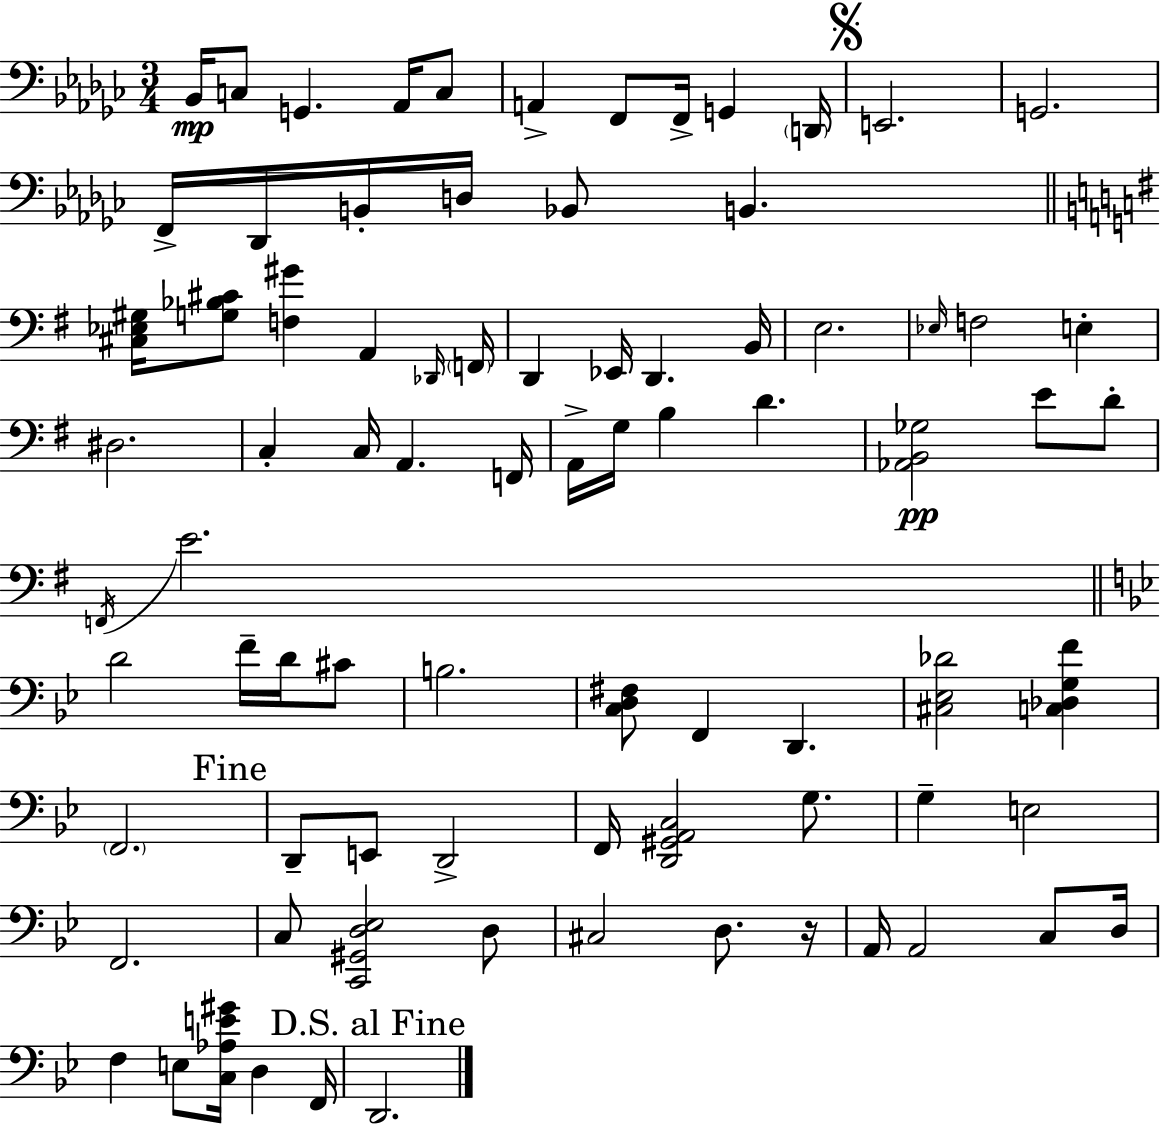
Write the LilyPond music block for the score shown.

{
  \clef bass
  \numericTimeSignature
  \time 3/4
  \key ees \minor
  bes,16\mp c8 g,4. aes,16 c8 | a,4-> f,8 f,16-> g,4 \parenthesize d,16 | \mark \markup { \musicglyph "scripts.segno" } e,2. | g,2. | \break f,16-> des,16 b,16-. d16 bes,8 b,4. | \bar "||" \break \key g \major <cis ees gis>16 <g bes cis'>8 <f gis'>4 a,4 \grace { des,16 } \parenthesize f,16 | d,4 ees,16 d,4. b,16 | e2. | \grace { ees16 } f2 e4-. | \break dis2. | c4-. c16 a,4. f,16 | a,16-> g16 b4 d'4. | <aes, b, ges>2\pp e'8 d'8-. | \break \acciaccatura { f,16 } e'2. | \bar "||" \break \key bes \major d'2 f'16-- d'16 cis'8 | b2. | <c d fis>8 f,4 d,4. | <cis ees des'>2 <c des g f'>4 | \break \parenthesize f,2. | \once \override Score.RehearsalMark.break-visibility = #begin-of-line-invisible \once \override Score.RehearsalMark.self-alignment-X = #RIGHT \mark "Fine" d,8-- e,8 d,2-> | f,16 <d, gis, a, c>2 g8. | g4-- e2 | \break f,2. | c8 <c, gis, d ees>2 d8 | cis2 d8. r16 | a,16 a,2 c8 d16 | \break f4 e8 <c aes e' gis'>16 d4 f,16 | d,2. | \once \override Score.RehearsalMark.break-visibility = #begin-of-line-invisible \once \override Score.RehearsalMark.self-alignment-X = #RIGHT \mark "D.S. al Fine" \bar "|."
}